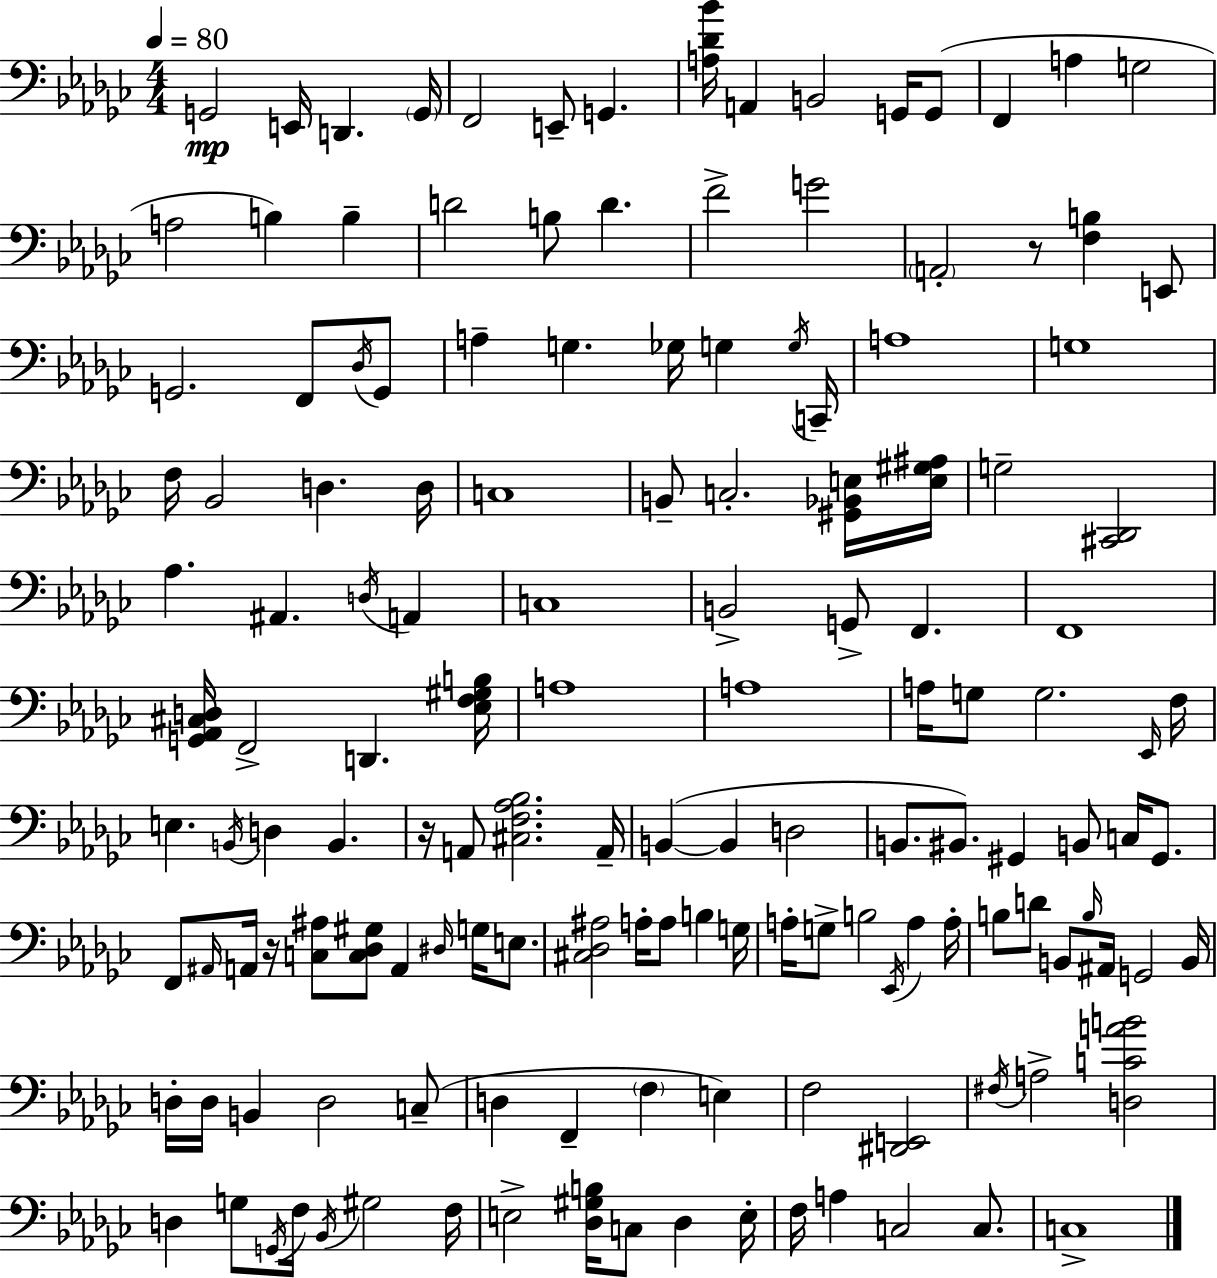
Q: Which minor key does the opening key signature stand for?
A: Eb minor